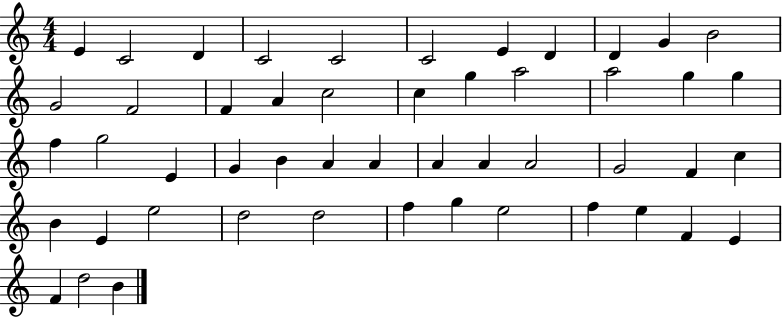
X:1
T:
M:4/4
L:1/8
K:C
E2 C4 D2 | C4 C4 | C4 E2 D2 | D2 G2 B4 |
G4 F4 | F2 A2 c4 | c2 g2 a4 | a4 g2 g2 |
f2 g4 E2 | G2 B2 A2 A2 | A2 A2 A4 | G4 F2 c2 |
B2 E2 e4 | d4 d4 | f2 g2 e4 | f2 e2 F2 E2 |
F2 d4 B2 |]